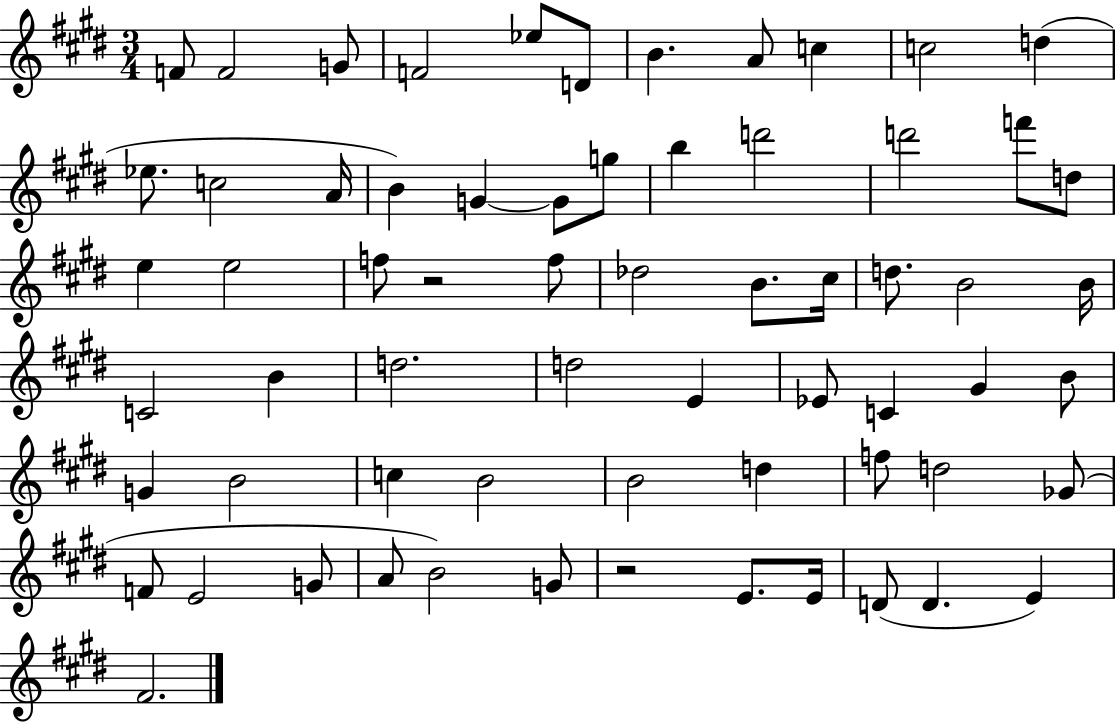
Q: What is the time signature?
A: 3/4